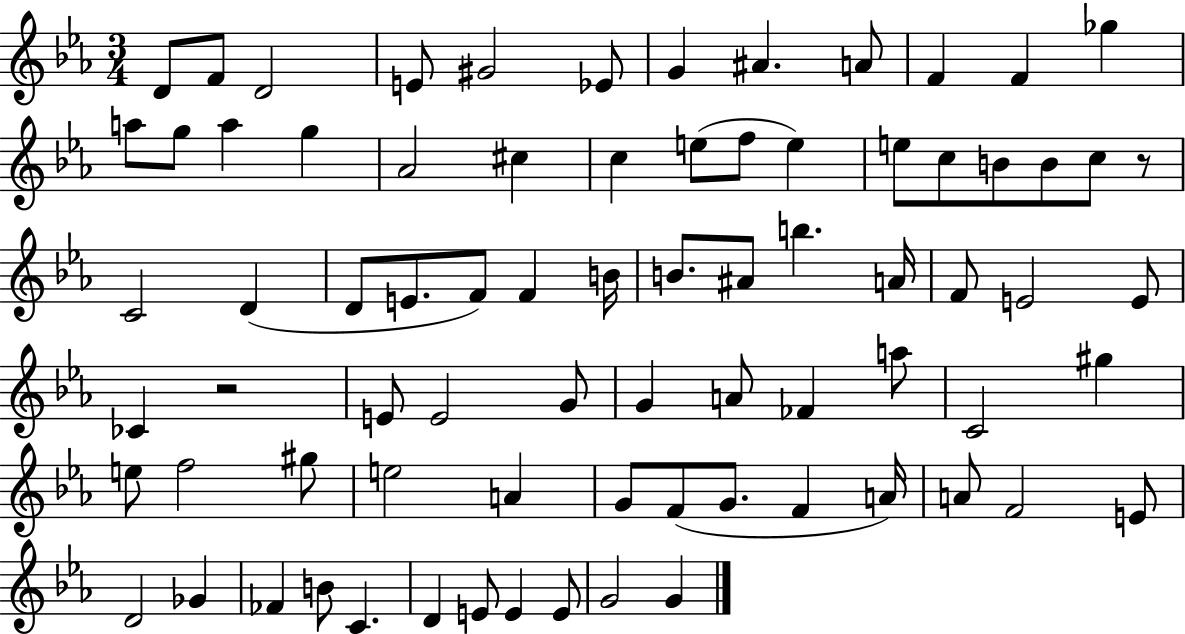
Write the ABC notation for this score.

X:1
T:
M:3/4
L:1/8
K:Eb
D F D4 | =E ^G4 _E | G2 ^A3 =A | F2 F2 _g2 |
=a g =a2 g2 | A4 ^c2 | c2 (=e f =e2) | =e c =B =B c z |
C4 (D2 | D =E3/2 F) F2 =B/2 | =B3/2 ^A =b3 =A/2 | F =E4 =E |
_C2 z4 | =E =E4 G | G2 =A _F2 =a | C4 ^g2 |
=e f4 ^g | =e4 =A2 | G (F G3/2 F2 =A/2) | =A F4 =E |
D4 _G2 | _F2 =B C3 | D2 =E =E2 =E | G4 G2 |]